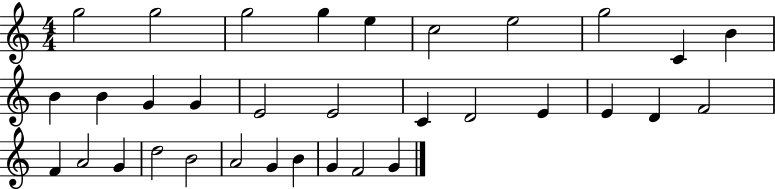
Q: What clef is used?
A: treble